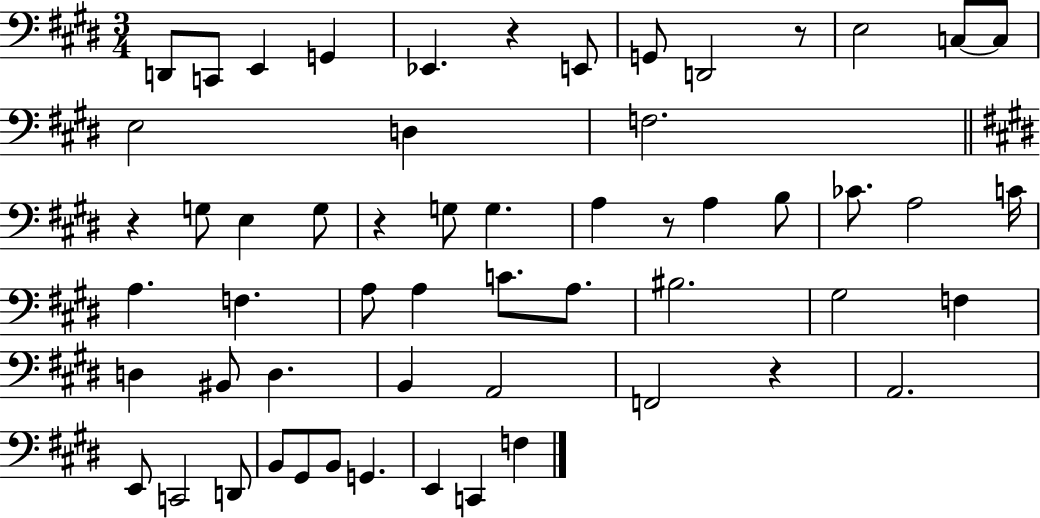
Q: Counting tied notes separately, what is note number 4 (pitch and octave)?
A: G2